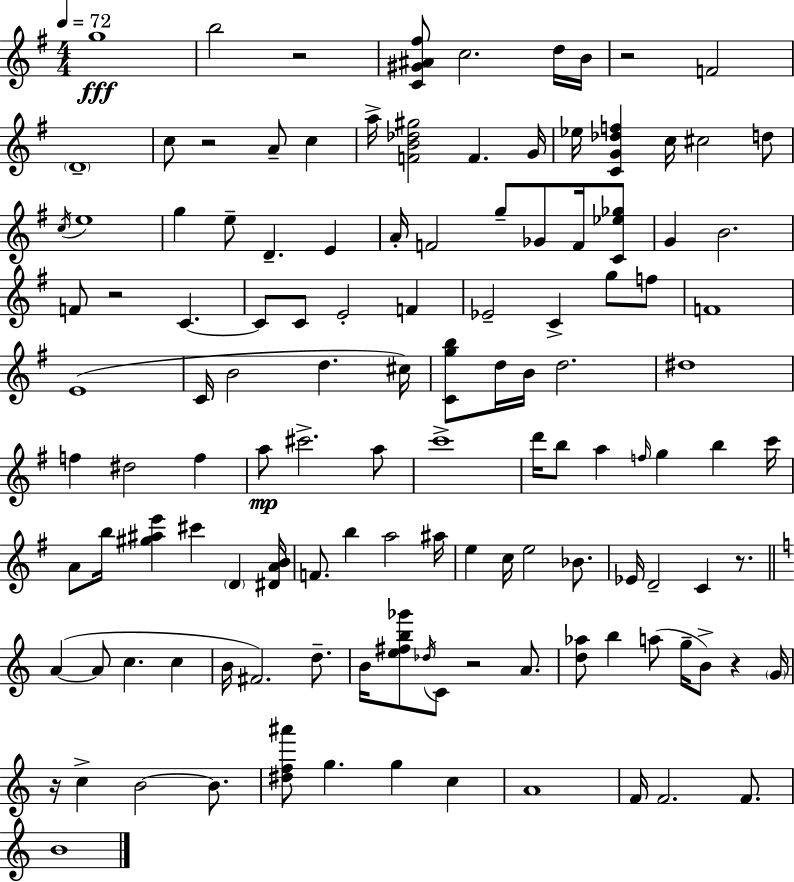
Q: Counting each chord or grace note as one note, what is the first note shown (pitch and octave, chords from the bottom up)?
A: G5